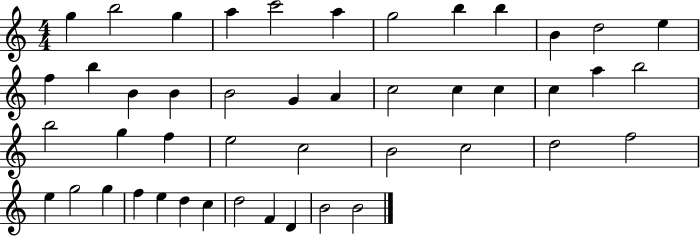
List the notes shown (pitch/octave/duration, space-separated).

G5/q B5/h G5/q A5/q C6/h A5/q G5/h B5/q B5/q B4/q D5/h E5/q F5/q B5/q B4/q B4/q B4/h G4/q A4/q C5/h C5/q C5/q C5/q A5/q B5/h B5/h G5/q F5/q E5/h C5/h B4/h C5/h D5/h F5/h E5/q G5/h G5/q F5/q E5/q D5/q C5/q D5/h F4/q D4/q B4/h B4/h